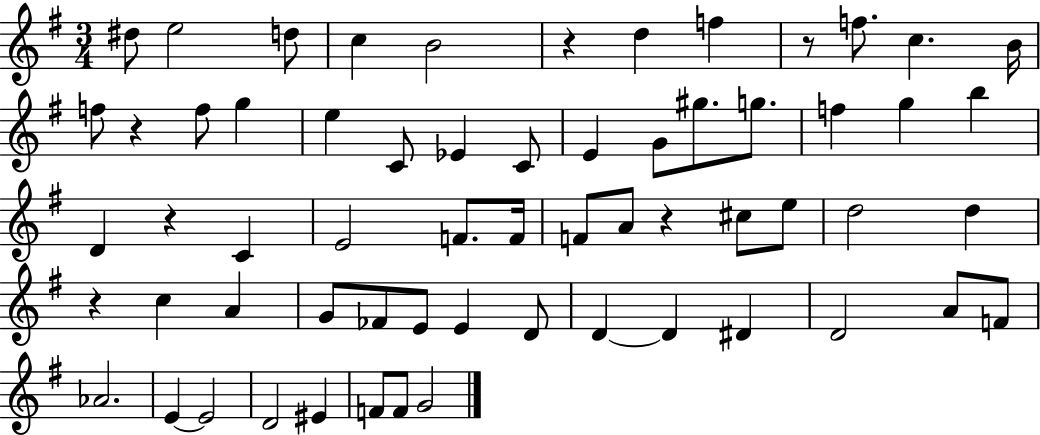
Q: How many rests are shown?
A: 6